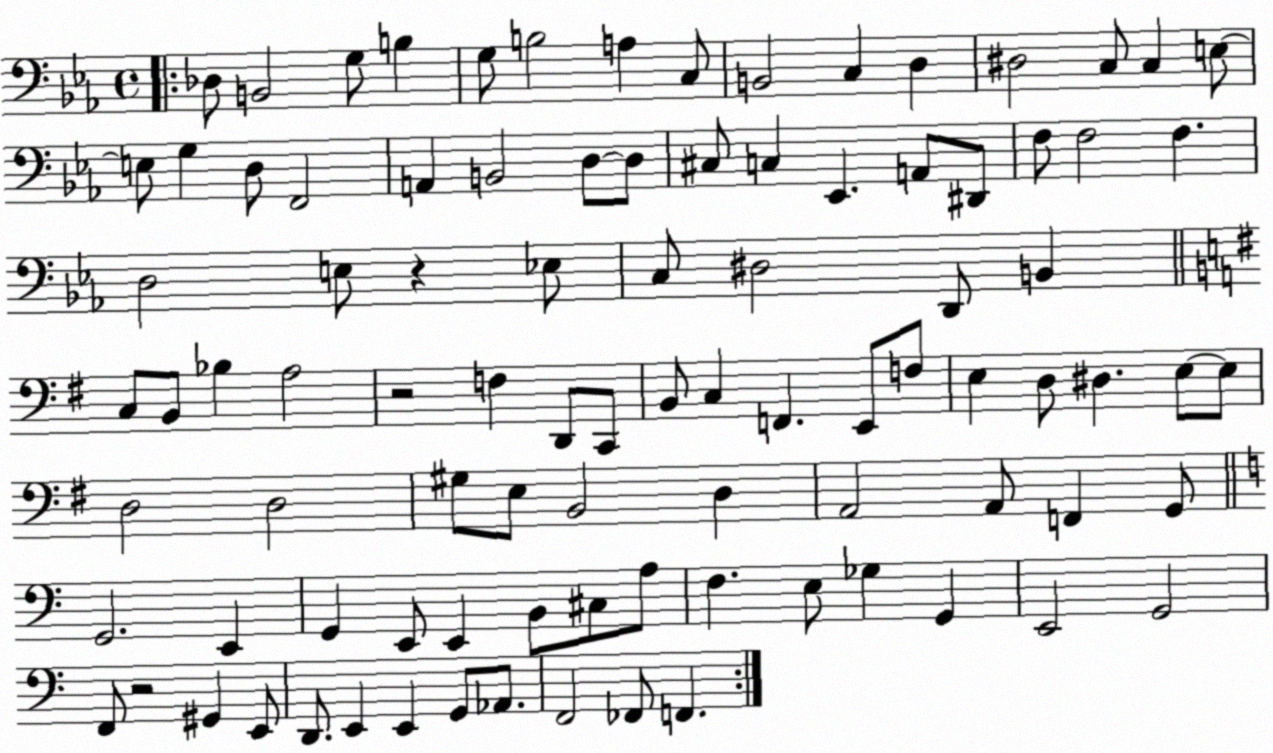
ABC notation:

X:1
T:
M:C
L:1/8
K:Eb clef=bass
|: _D, =B,,4 G, =B,2 | G, =B,4 =A,2 C, | =B,,4 C,2 D,2 | ^D,4 C, C,2 =E,- |
=E, G,2 D, F,,4 | =A,,2 =B,,4 D,- D, | ^C, =C,2 E,,3 =A,, ^D,, | F, F,4 F,3 |
D,4 =E, z2 _E, | C, ^D,4 =D,, =B,,2 ||
K:G clef=bass
C, B,, _B,2 A,4 | z4 =F,2 D,, C,, | B,, C,2 =F,,3 E,, =F, | E,2 D, ^D,3 E,- E, |
D,4 D,4 | ^G, E, B,,4 D,2 | A,,4 A,, =F,,2 G,, ||
K:Am clef=bass
G,,6 E,,2 | G,,2 E,, E,,2 B,, ^C, A, | F,3 E, _G,2 =G,,2 | E,,4 G,,4 |
F,, z4 ^G,,2 E,, | D,,3/2 E,,2 E,,2 G,, _A,,3/2 | F,,4 _F,, =F,,3 :|